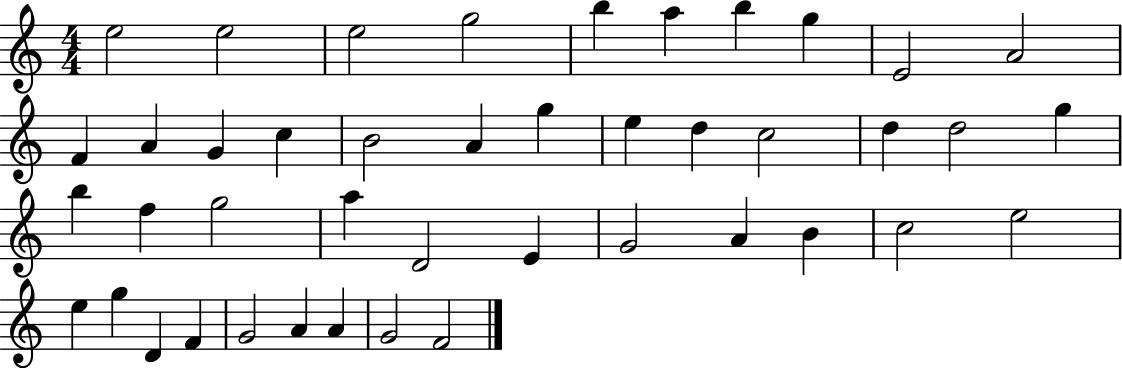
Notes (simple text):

E5/h E5/h E5/h G5/h B5/q A5/q B5/q G5/q E4/h A4/h F4/q A4/q G4/q C5/q B4/h A4/q G5/q E5/q D5/q C5/h D5/q D5/h G5/q B5/q F5/q G5/h A5/q D4/h E4/q G4/h A4/q B4/q C5/h E5/h E5/q G5/q D4/q F4/q G4/h A4/q A4/q G4/h F4/h